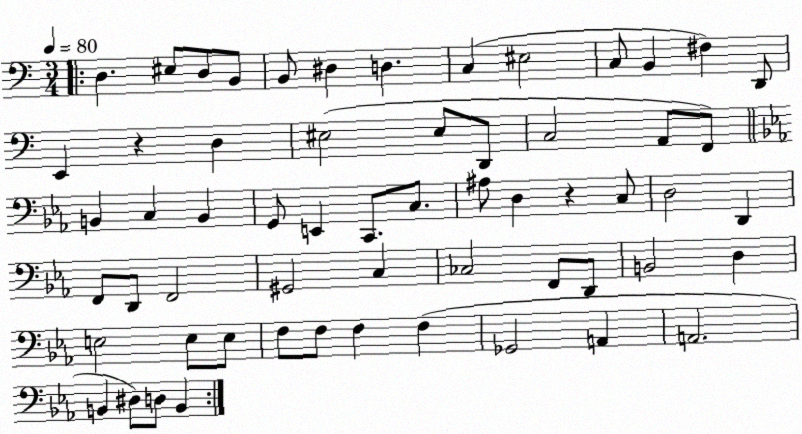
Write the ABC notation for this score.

X:1
T:
M:3/4
L:1/8
Q:1/4=80
K:C clef=bass
|: D,3 ^E, D, B,, | B,, ^D,2 =D,3 | (C,2 ^E,4 | C, B,,2 ^F,2) D,, |
E,,2 z2 D,2 | (^E,4 ^E, D,, | C,4 A,, F,,) ||
K:Eb clef=bass
=B,,2 C,2 =B,,2 | G,, =E,,2 C,,3/2 C,3/2 | ^A, D,2 z2 C, | D,4 D,,2 |
F,, D,, F,,4 | ^G,,4 C,2 | _C,4 F,, D,, | =B,,4 D,2 |
=E,4 =E, =E, | F, F, F,2 (F,2 | _G,,4 =A,,2 | =A,,6 |
=B,,2 ^D,) =D, =B,,2 :|